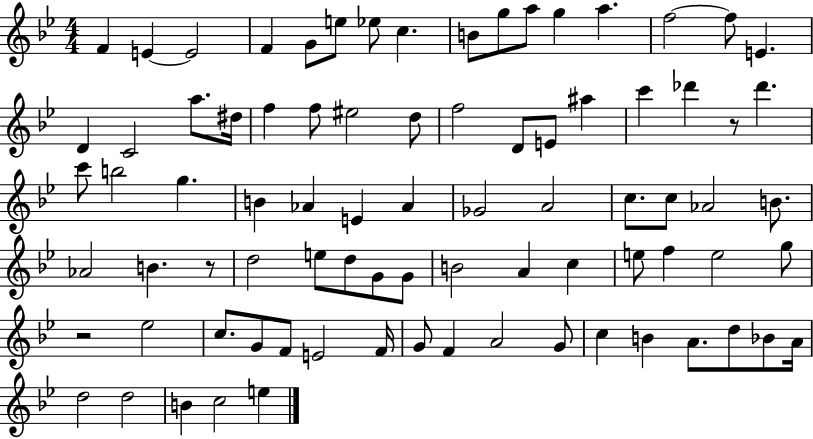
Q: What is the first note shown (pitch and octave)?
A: F4